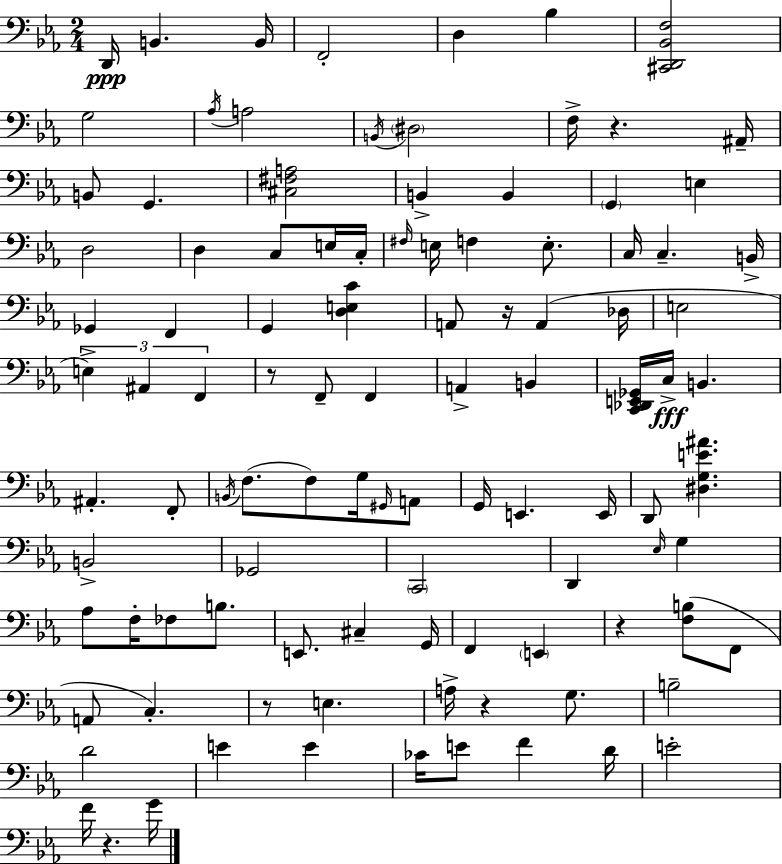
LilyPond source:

{
  \clef bass
  \numericTimeSignature
  \time 2/4
  \key c \minor
  d,16\ppp b,4. b,16 | f,2-. | d4 bes4 | <cis, d, bes, f>2 | \break g2 | \acciaccatura { aes16 } a2 | \acciaccatura { b,16 } \parenthesize dis2 | f16-> r4. ais,16-- | \break b,8 g,4. | <cis fis a>2 | b,4-> b,4 | \parenthesize g,4 e4 | \break d2 | d4 c8 e16 c16-. | \grace { fis16 } e16 f4 e8.-. | c16 c4.-- b,16-> | \break ges,4 f,4 | g,4 <d e c'>4 | a,8 r16 a,4( des16 | e2 | \break \tuplet 3/2 { e4->) ais,4 f,4 } | r8 f,8-- f,4 | a,4-> b,4 | <c, des, e, ges,>16 c16->\fff b,4. | \break ais,4.-. f,8-. | \acciaccatura { b,16 }( f8. f8) g16 \grace { gis,16 } a,8 | g,16 e,4. e,16 | d,8 <dis g e' ais'>4. | \break b,2-> | ges,2 | \parenthesize c,2 | d,4 \grace { ees16 } g4 | \break aes8 f16-. fes8 b8. | e,8. cis4-- g,16 | f,4 \parenthesize e,4 | r4 <f b>8( f,8 | \break a,8 c4.-.) | r8 e4. | a16-> r4 g8. | b2-- | \break d'2 | e'4 e'4 | ces'16 e'8 f'4 d'16 | e'2-. | \break f'16 r4. g'16 | \bar "|."
}